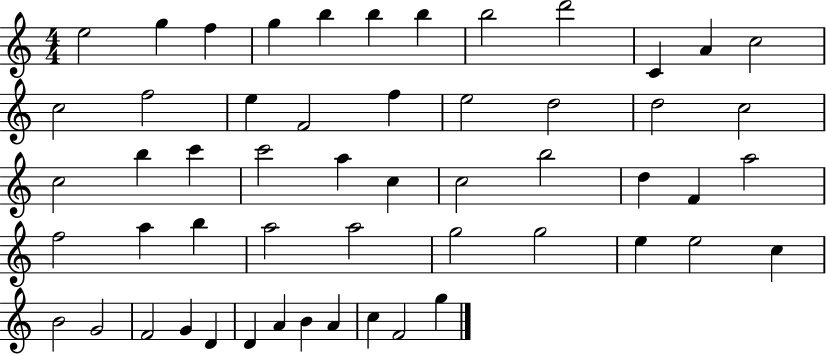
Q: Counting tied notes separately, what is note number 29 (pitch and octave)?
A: B5